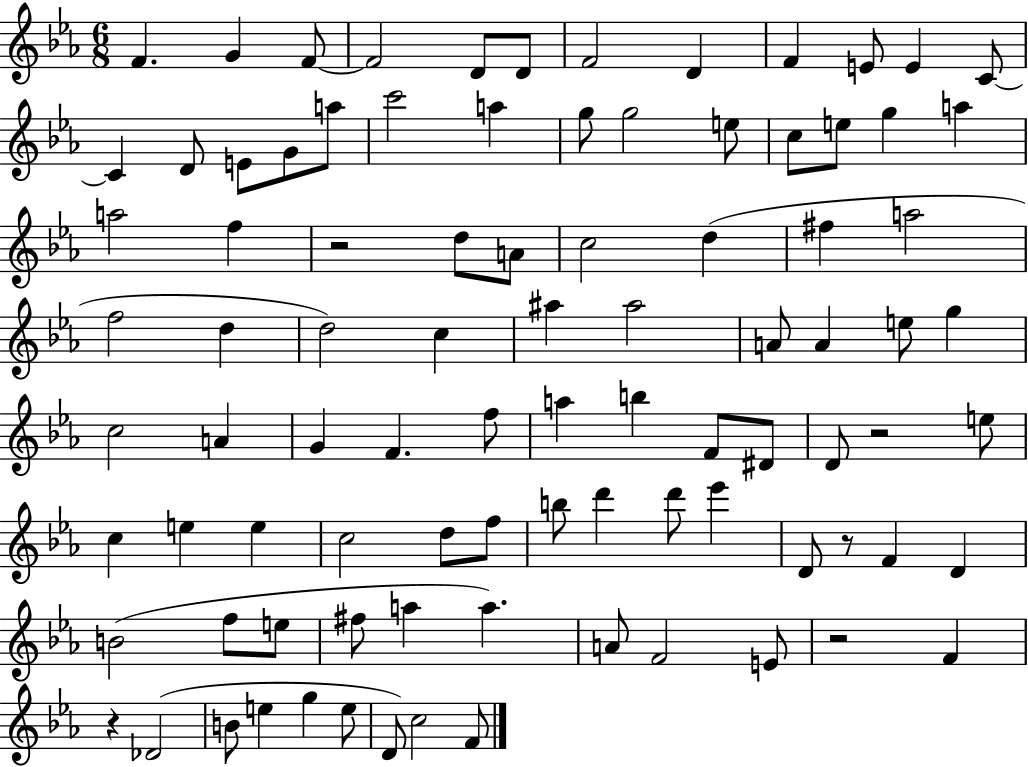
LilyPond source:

{
  \clef treble
  \numericTimeSignature
  \time 6/8
  \key ees \major
  f'4. g'4 f'8~ | f'2 d'8 d'8 | f'2 d'4 | f'4 e'8 e'4 c'8~ | \break c'4 d'8 e'8 g'8 a''8 | c'''2 a''4 | g''8 g''2 e''8 | c''8 e''8 g''4 a''4 | \break a''2 f''4 | r2 d''8 a'8 | c''2 d''4( | fis''4 a''2 | \break f''2 d''4 | d''2) c''4 | ais''4 ais''2 | a'8 a'4 e''8 g''4 | \break c''2 a'4 | g'4 f'4. f''8 | a''4 b''4 f'8 dis'8 | d'8 r2 e''8 | \break c''4 e''4 e''4 | c''2 d''8 f''8 | b''8 d'''4 d'''8 ees'''4 | d'8 r8 f'4 d'4 | \break b'2( f''8 e''8 | fis''8 a''4 a''4.) | a'8 f'2 e'8 | r2 f'4 | \break r4 des'2( | b'8 e''4 g''4 e''8 | d'8) c''2 f'8 | \bar "|."
}